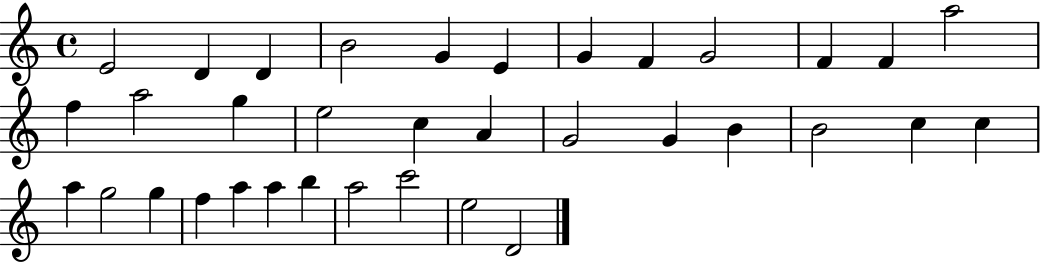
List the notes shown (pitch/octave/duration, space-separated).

E4/h D4/q D4/q B4/h G4/q E4/q G4/q F4/q G4/h F4/q F4/q A5/h F5/q A5/h G5/q E5/h C5/q A4/q G4/h G4/q B4/q B4/h C5/q C5/q A5/q G5/h G5/q F5/q A5/q A5/q B5/q A5/h C6/h E5/h D4/h